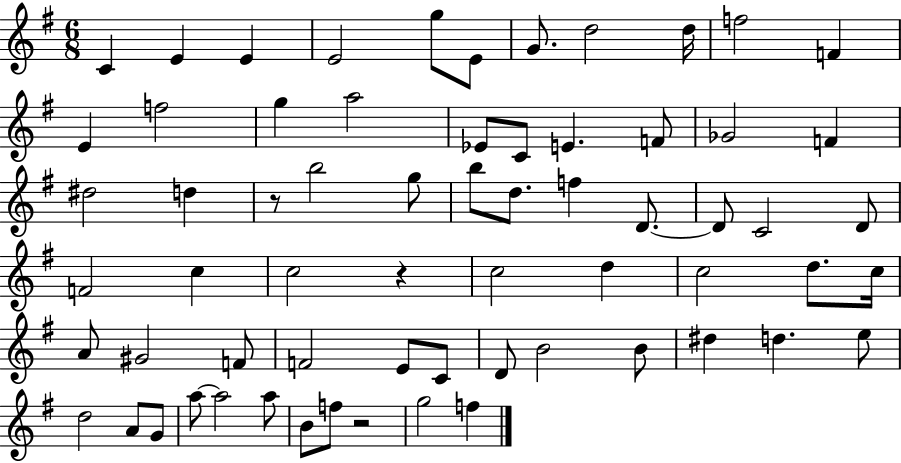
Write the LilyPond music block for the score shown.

{
  \clef treble
  \numericTimeSignature
  \time 6/8
  \key g \major
  c'4 e'4 e'4 | e'2 g''8 e'8 | g'8. d''2 d''16 | f''2 f'4 | \break e'4 f''2 | g''4 a''2 | ees'8 c'8 e'4. f'8 | ges'2 f'4 | \break dis''2 d''4 | r8 b''2 g''8 | b''8 d''8. f''4 d'8.~ | d'8 c'2 d'8 | \break f'2 c''4 | c''2 r4 | c''2 d''4 | c''2 d''8. c''16 | \break a'8 gis'2 f'8 | f'2 e'8 c'8 | d'8 b'2 b'8 | dis''4 d''4. e''8 | \break d''2 a'8 g'8 | a''8~ a''2 a''8 | b'8 f''8 r2 | g''2 f''4 | \break \bar "|."
}